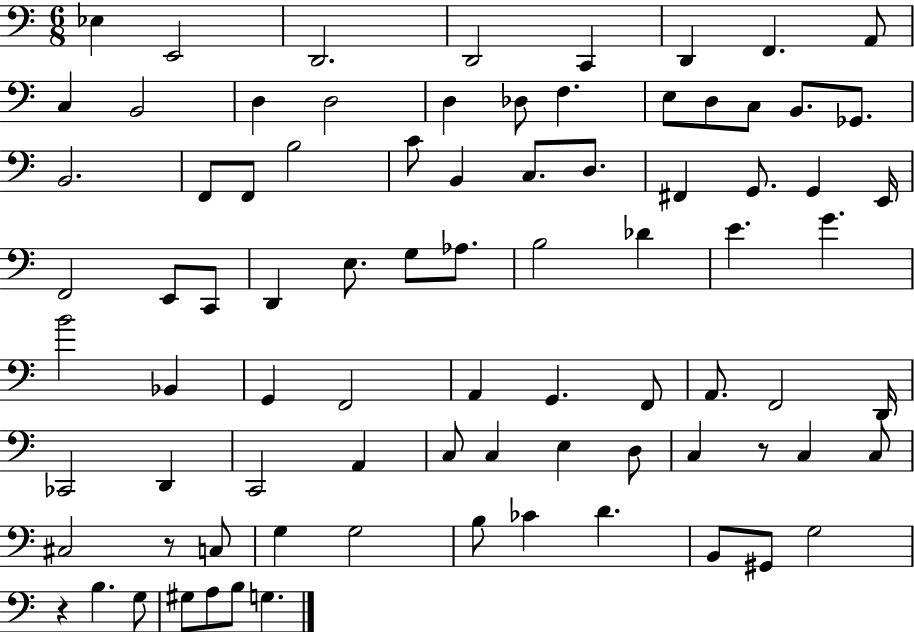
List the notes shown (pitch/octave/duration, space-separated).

Eb3/q E2/h D2/h. D2/h C2/q D2/q F2/q. A2/e C3/q B2/h D3/q D3/h D3/q Db3/e F3/q. E3/e D3/e C3/e B2/e. Gb2/e. B2/h. F2/e F2/e B3/h C4/e B2/q C3/e. D3/e. F#2/q G2/e. G2/q E2/s F2/h E2/e C2/e D2/q E3/e. G3/e Ab3/e. B3/h Db4/q E4/q. G4/q. B4/h Bb2/q G2/q F2/h A2/q G2/q. F2/e A2/e. F2/h D2/s Cb2/h D2/q C2/h A2/q C3/e C3/q E3/q D3/e C3/q R/e C3/q C3/e C#3/h R/e C3/e G3/q G3/h B3/e Cb4/q D4/q. B2/e G#2/e G3/h R/q B3/q. G3/e G#3/e A3/e B3/e G3/q.